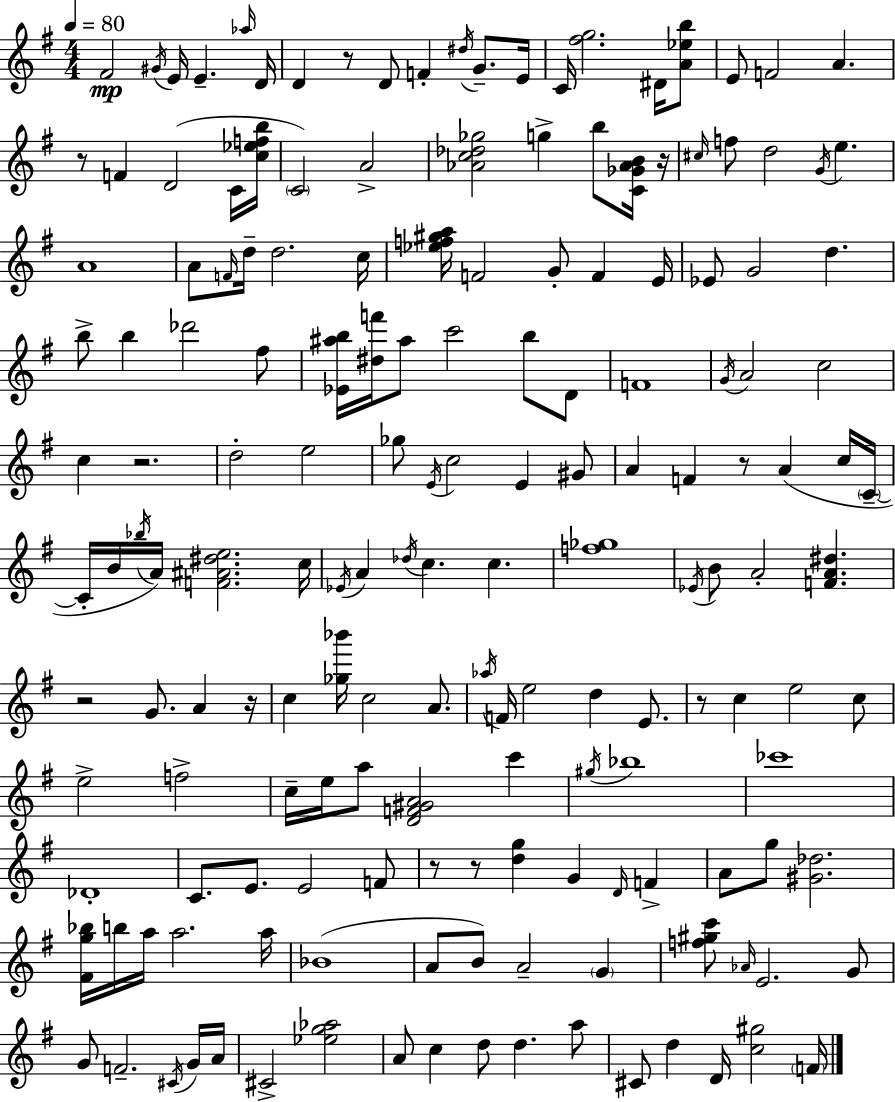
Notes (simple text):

F#4/h {G#4/s} E4/s E4/q. {Ab5/s} D4/s D4/q R/e D4/e F4/q {D#5/s} G4/e. E4/s C4/s [F#5,G5]/h. D#4/s [A4,Eb5,B5]/e E4/e F4/h A4/q. R/e F4/q D4/h C4/s [C5,Eb5,F5,B5]/s C4/h A4/h [Ab4,C5,Db5,Gb5]/h G5/q B5/e [C4,Gb4,Ab4,B4]/s R/s {C#5/s} F5/e D5/h {G4/s} E5/q. A4/w A4/e {F4/s} D5/s D5/h. C5/s [Eb5,F5,G#5,A5]/s F4/h G4/e F4/q E4/s Eb4/e G4/h D5/q. B5/e B5/q Db6/h F#5/e [Eb4,A#5,B5]/s [D#5,F6]/s A#5/e C6/h B5/e D4/e F4/w {G4/s} A4/h C5/h C5/q R/h. D5/h E5/h Gb5/e {E4/s} C5/h E4/q G#4/e A4/q F4/q R/e A4/q C5/s C4/s C4/s B4/s {Bb5/s} A4/s [F4,A#4,D#5,E5]/h. C5/s {Eb4/s} A4/q {Db5/s} C5/q. C5/q. [F5,Gb5]/w {Eb4/s} B4/e A4/h [F4,A4,D#5]/q. R/h G4/e. A4/q R/s C5/q [Gb5,Bb6]/s C5/h A4/e. {Ab5/s} F4/s E5/h D5/q E4/e. R/e C5/q E5/h C5/e E5/h F5/h C5/s E5/s A5/e [D4,F4,G#4,A4]/h C6/q {G#5/s} Bb5/w Cb6/w Db4/w C4/e. E4/e. E4/h F4/e R/e R/e [D5,G5]/q G4/q {D4/s} F4/q A4/e G5/e [G#4,Db5]/h. [F#4,G5,Bb5]/s B5/s A5/s A5/h. A5/s Bb4/w A4/e B4/e A4/h G4/q [F5,G#5,C6]/e {Ab4/s} E4/h. G4/e G4/e F4/h. {C#4/s} G4/s A4/s C#4/h [Eb5,G5,Ab5]/h A4/e C5/q D5/e D5/q. A5/e C#4/e D5/q D4/s [C5,G#5]/h F4/s